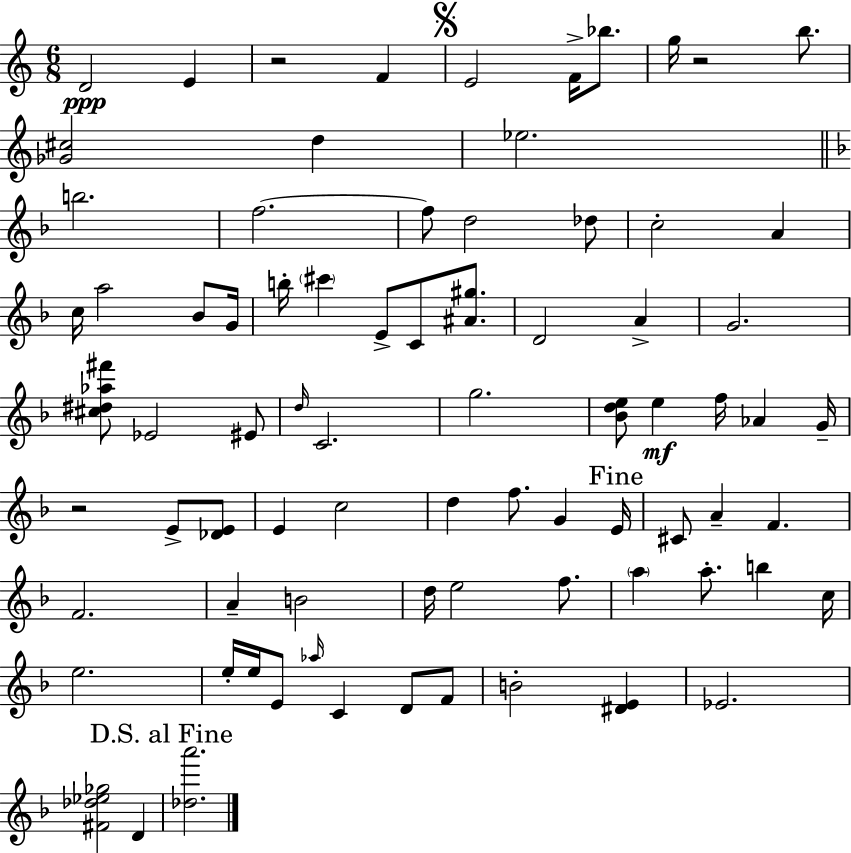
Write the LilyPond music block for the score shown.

{
  \clef treble
  \numericTimeSignature
  \time 6/8
  \key c \major
  d'2\ppp e'4 | r2 f'4 | \mark \markup { \musicglyph "scripts.segno" } e'2 f'16-> bes''8. | g''16 r2 b''8. | \break <ges' cis''>2 d''4 | ees''2. | \bar "||" \break \key f \major b''2. | f''2.~ | f''8 d''2 des''8 | c''2-. a'4 | \break c''16 a''2 bes'8 g'16 | b''16-. \parenthesize cis'''4 e'8-> c'8 <ais' gis''>8. | d'2 a'4-> | g'2. | \break <cis'' dis'' aes'' fis'''>8 ees'2 eis'8 | \grace { d''16 } c'2. | g''2. | <bes' d'' e''>8 e''4\mf f''16 aes'4 g'16-- | \break r2 e'8-> <des' e'>8 | e'4 c''2 | d''4 f''8. g'4 e'16 | \once \override Score.RehearsalMark.break-visibility = #begin-of-line-invisible \once \override Score.RehearsalMark.self-alignment-X = #RIGHT \mark "Fine" cis'8 a'4-- f'4. | \break f'2. | a'4-- b'2 | d''16 e''2 f''8. | \parenthesize a''4 a''8.-. b''4 c''16 | \break e''2. | e''16-. e''16 e'8 \grace { aes''16 } c'4 d'8 f'8 | b'2-. <dis' e'>4 | ees'2. | \break <fis' des'' ees'' ges''>2 d'4 | <des'' a'''>2. | \once \override Score.RehearsalMark.break-visibility = #begin-of-line-invisible \once \override Score.RehearsalMark.self-alignment-X = #RIGHT \mark "D.S. al Fine" \bar "|."
}